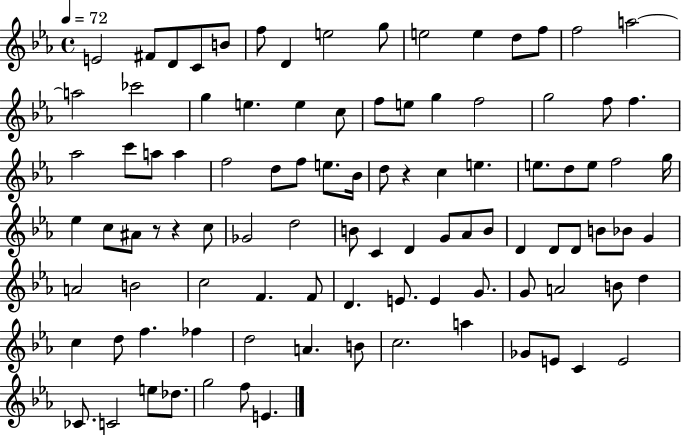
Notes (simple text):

E4/h F#4/e D4/e C4/e B4/e F5/e D4/q E5/h G5/e E5/h E5/q D5/e F5/e F5/h A5/h A5/h Cb6/h G5/q E5/q. E5/q C5/e F5/e E5/e G5/q F5/h G5/h F5/e F5/q. Ab5/h C6/e A5/e A5/q F5/h D5/e F5/e E5/e. Bb4/s D5/e R/q C5/q E5/q. E5/e. D5/e E5/e F5/h G5/s Eb5/q C5/e A#4/e R/e R/q C5/e Gb4/h D5/h B4/e C4/q D4/q G4/e Ab4/e B4/e D4/q D4/e D4/e B4/e Bb4/e G4/q A4/h B4/h C5/h F4/q. F4/e D4/q. E4/e. E4/q G4/e. G4/e A4/h B4/e D5/q C5/q D5/e F5/q. Fb5/q D5/h A4/q. B4/e C5/h. A5/q Gb4/e E4/e C4/q E4/h Cb4/e. C4/h E5/e Db5/e. G5/h F5/e E4/q.